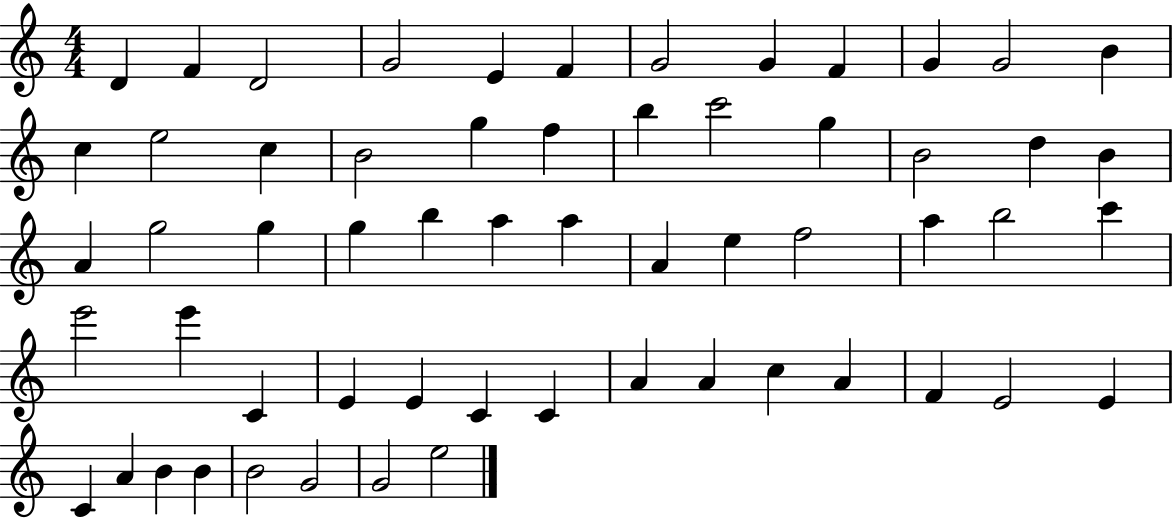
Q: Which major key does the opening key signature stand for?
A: C major